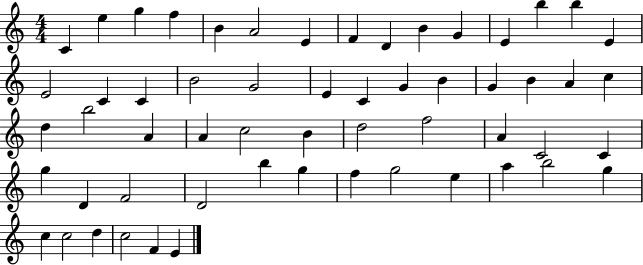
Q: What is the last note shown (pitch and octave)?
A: E4